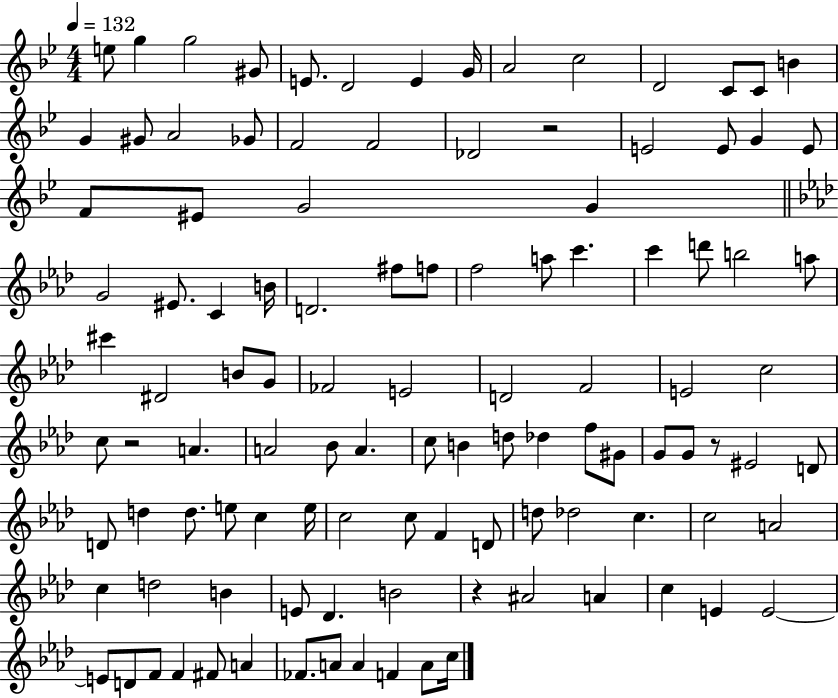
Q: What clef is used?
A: treble